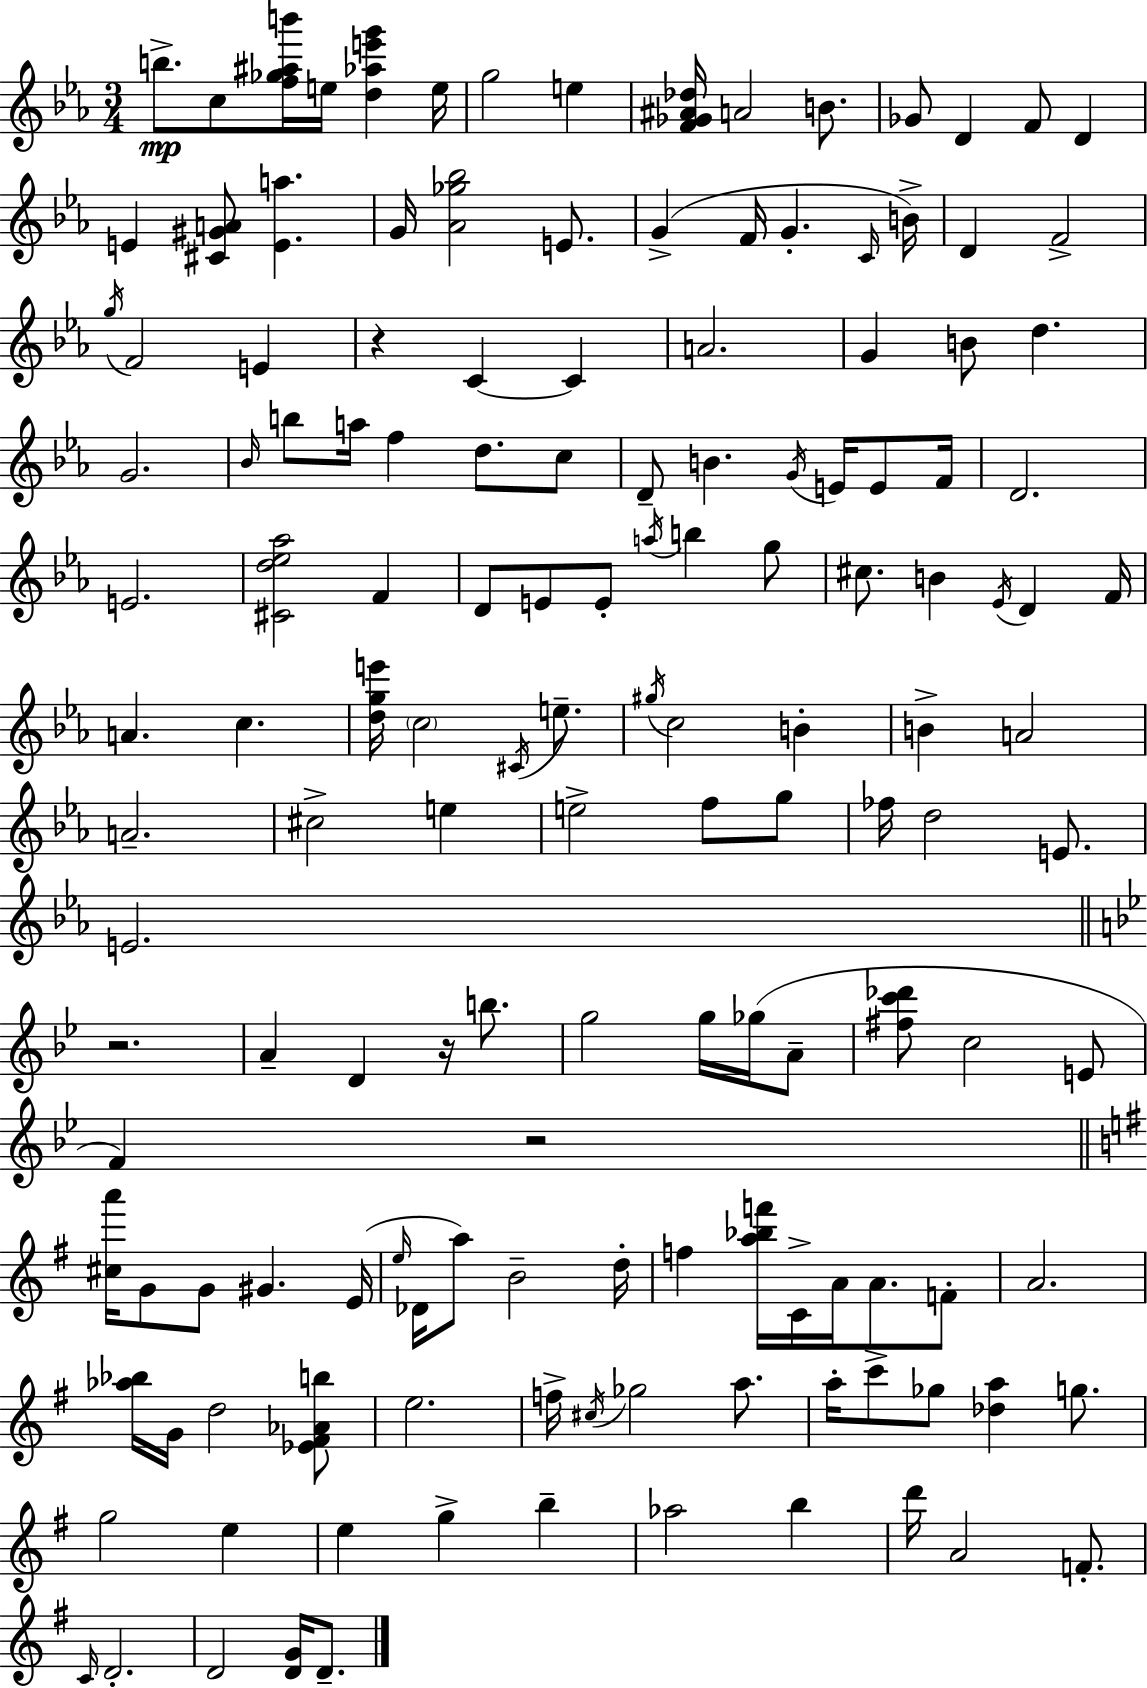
{
  \clef treble
  \numericTimeSignature
  \time 3/4
  \key ees \major
  b''8.->\mp c''8 <f'' ges'' ais'' b'''>16 e''16 <d'' aes'' e''' g'''>4 e''16 | g''2 e''4 | <f' ges' ais' des''>16 a'2 b'8. | ges'8 d'4 f'8 d'4 | \break e'4 <cis' gis' a'>8 <e' a''>4. | g'16 <aes' ges'' bes''>2 e'8. | g'4->( f'16 g'4.-. \grace { c'16 } b'16->) | d'4 f'2-> | \break \acciaccatura { g''16 } f'2 e'4 | r4 c'4~ c'4 | a'2. | g'4 b'8 d''4. | \break g'2. | \grace { bes'16 } b''8 a''16 f''4 d''8. c''8 | d'8-- b'4. \acciaccatura { g'16 } e'16 e'8 f'16 | d'2. | \break e'2. | <cis' d'' ees'' aes''>2 f'4 | d'8 e'8 e'8-. \acciaccatura { a''16 } b''4 g''8 | cis''8. b'4 \acciaccatura { ees'16 } d'4 f'16 | \break a'4. c''4. | <d'' g'' e'''>16 \parenthesize c''2 \acciaccatura { cis'16 } e''8.-- | \acciaccatura { gis''16 } c''2 b'4-. | b'4-> a'2 | \break a'2.-- | cis''2-> e''4 | e''2-> f''8 g''8 | fes''16 d''2 e'8. | \break e'2. | \bar "||" \break \key bes \major r2. | a'4-- d'4 r16 b''8. | g''2 g''16 ges''16( a'8-- | <fis'' c''' des'''>8 c''2 e'8 | \break f'4) r2 | \bar "||" \break \key e \minor <cis'' a'''>16 g'8 g'8 gis'4. e'16( | \grace { e''16 } des'16 a''8) b'2-- d''16-. | f''4 <a'' bes'' f'''>16 c'16-> a'16 a'8. f'8-. | a'2. | \break <aes'' bes''>16 g'16 d''2 <ees' fis' aes' b''>8 | e''2. | f''16-> \acciaccatura { cis''16 } ges''2 a''8. | a''16-. c'''8-> ges''8 <des'' a''>4 g''8. | \break g''2 e''4 | e''4 g''4-> b''4-- | aes''2 b''4 | d'''16 a'2 f'8.-. | \break \grace { c'16 } d'2.-. | d'2 <d' g'>16 d'8.-- | \bar "|."
}